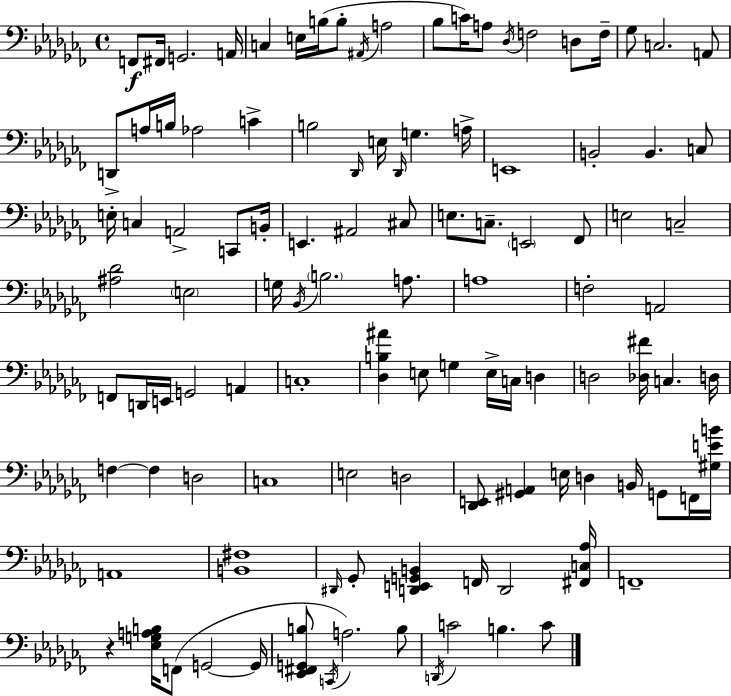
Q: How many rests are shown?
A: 1